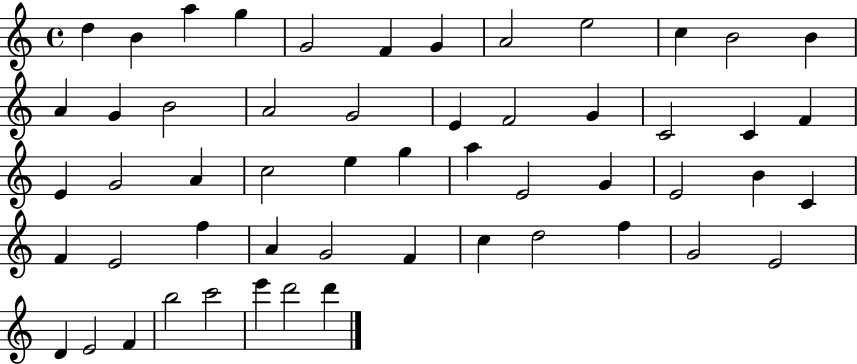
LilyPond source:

{
  \clef treble
  \time 4/4
  \defaultTimeSignature
  \key c \major
  d''4 b'4 a''4 g''4 | g'2 f'4 g'4 | a'2 e''2 | c''4 b'2 b'4 | \break a'4 g'4 b'2 | a'2 g'2 | e'4 f'2 g'4 | c'2 c'4 f'4 | \break e'4 g'2 a'4 | c''2 e''4 g''4 | a''4 e'2 g'4 | e'2 b'4 c'4 | \break f'4 e'2 f''4 | a'4 g'2 f'4 | c''4 d''2 f''4 | g'2 e'2 | \break d'4 e'2 f'4 | b''2 c'''2 | e'''4 d'''2 d'''4 | \bar "|."
}